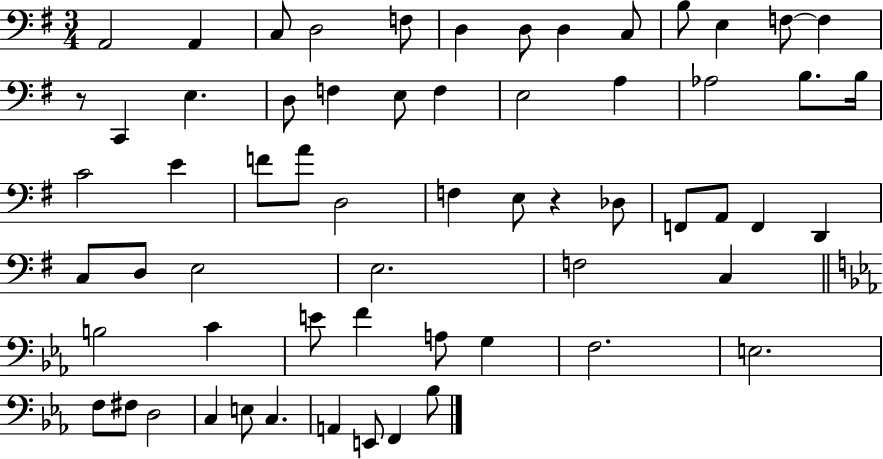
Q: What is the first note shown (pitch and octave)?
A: A2